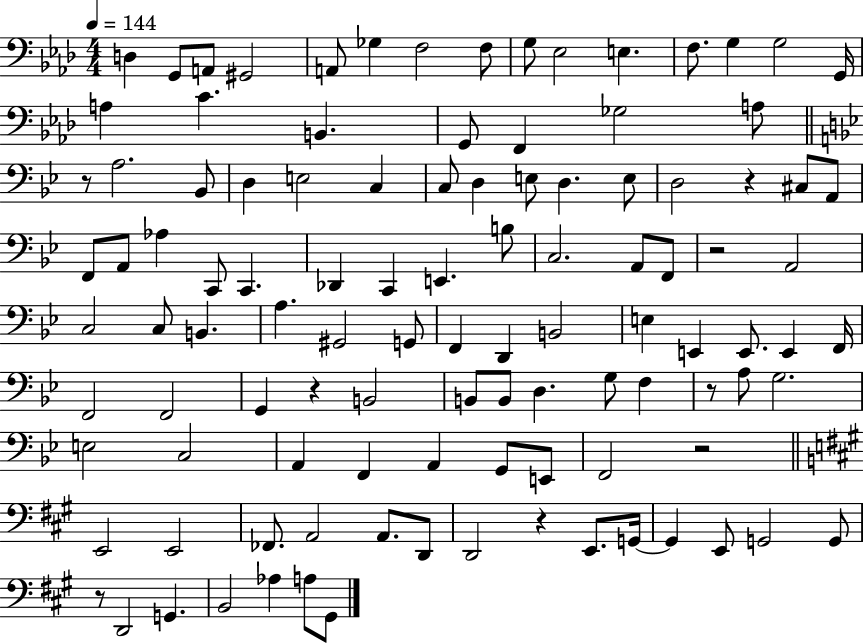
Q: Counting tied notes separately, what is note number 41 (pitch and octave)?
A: Db2